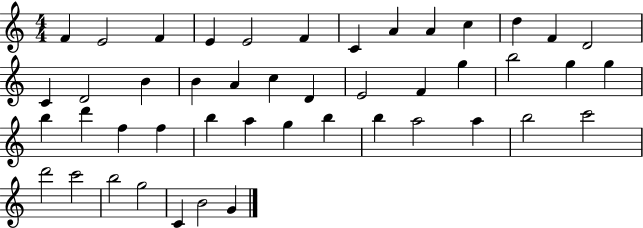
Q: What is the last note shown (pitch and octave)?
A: G4